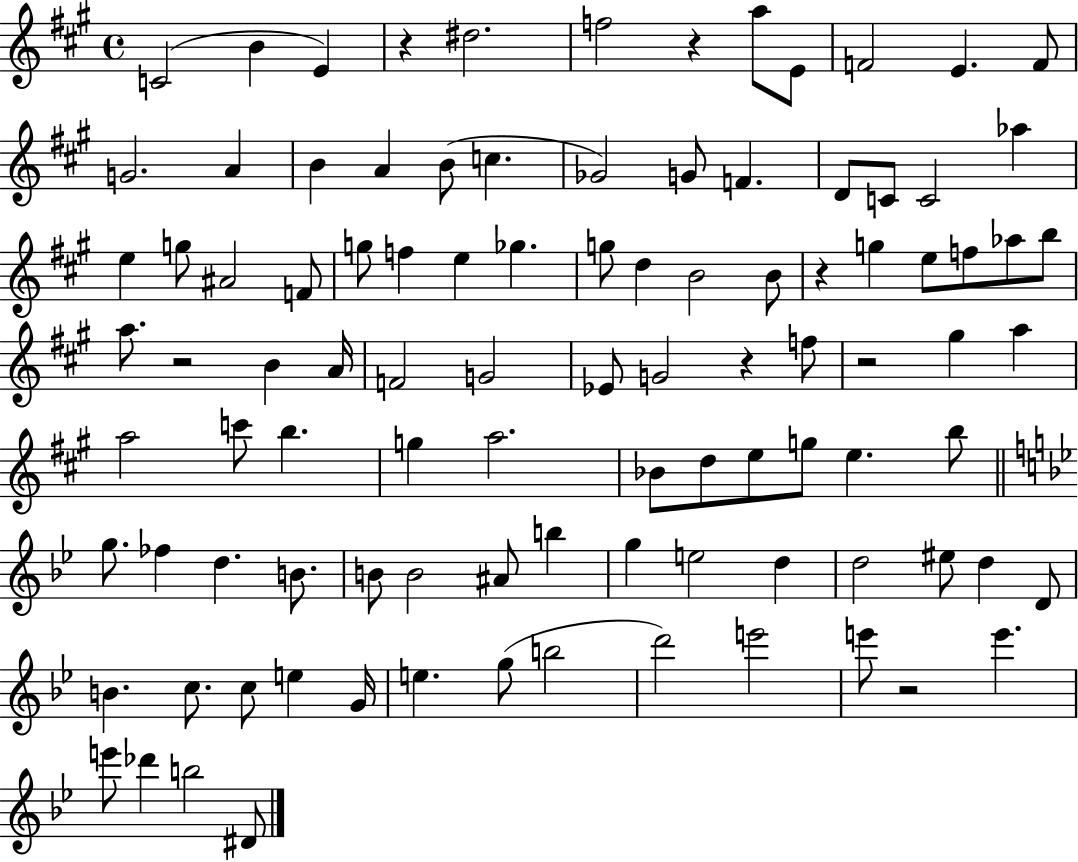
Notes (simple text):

C4/h B4/q E4/q R/q D#5/h. F5/h R/q A5/e E4/e F4/h E4/q. F4/e G4/h. A4/q B4/q A4/q B4/e C5/q. Gb4/h G4/e F4/q. D4/e C4/e C4/h Ab5/q E5/q G5/e A#4/h F4/e G5/e F5/q E5/q Gb5/q. G5/e D5/q B4/h B4/e R/q G5/q E5/e F5/e Ab5/e B5/e A5/e. R/h B4/q A4/s F4/h G4/h Eb4/e G4/h R/q F5/e R/h G#5/q A5/q A5/h C6/e B5/q. G5/q A5/h. Bb4/e D5/e E5/e G5/e E5/q. B5/e G5/e. Fb5/q D5/q. B4/e. B4/e B4/h A#4/e B5/q G5/q E5/h D5/q D5/h E#5/e D5/q D4/e B4/q. C5/e. C5/e E5/q G4/s E5/q. G5/e B5/h D6/h E6/h E6/e R/h E6/q. E6/e Db6/q B5/h D#4/e